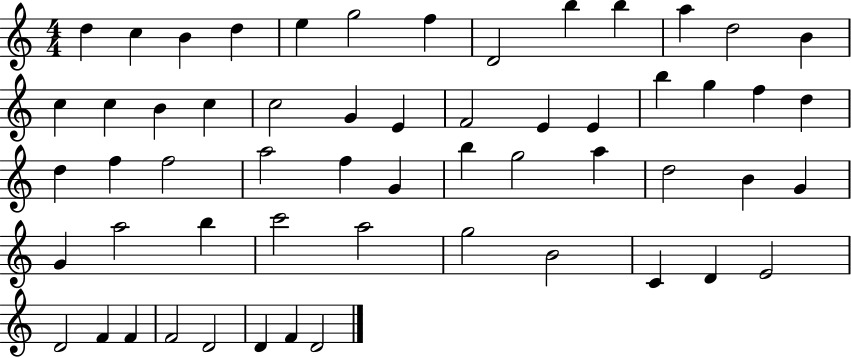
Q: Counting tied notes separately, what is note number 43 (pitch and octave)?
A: C6